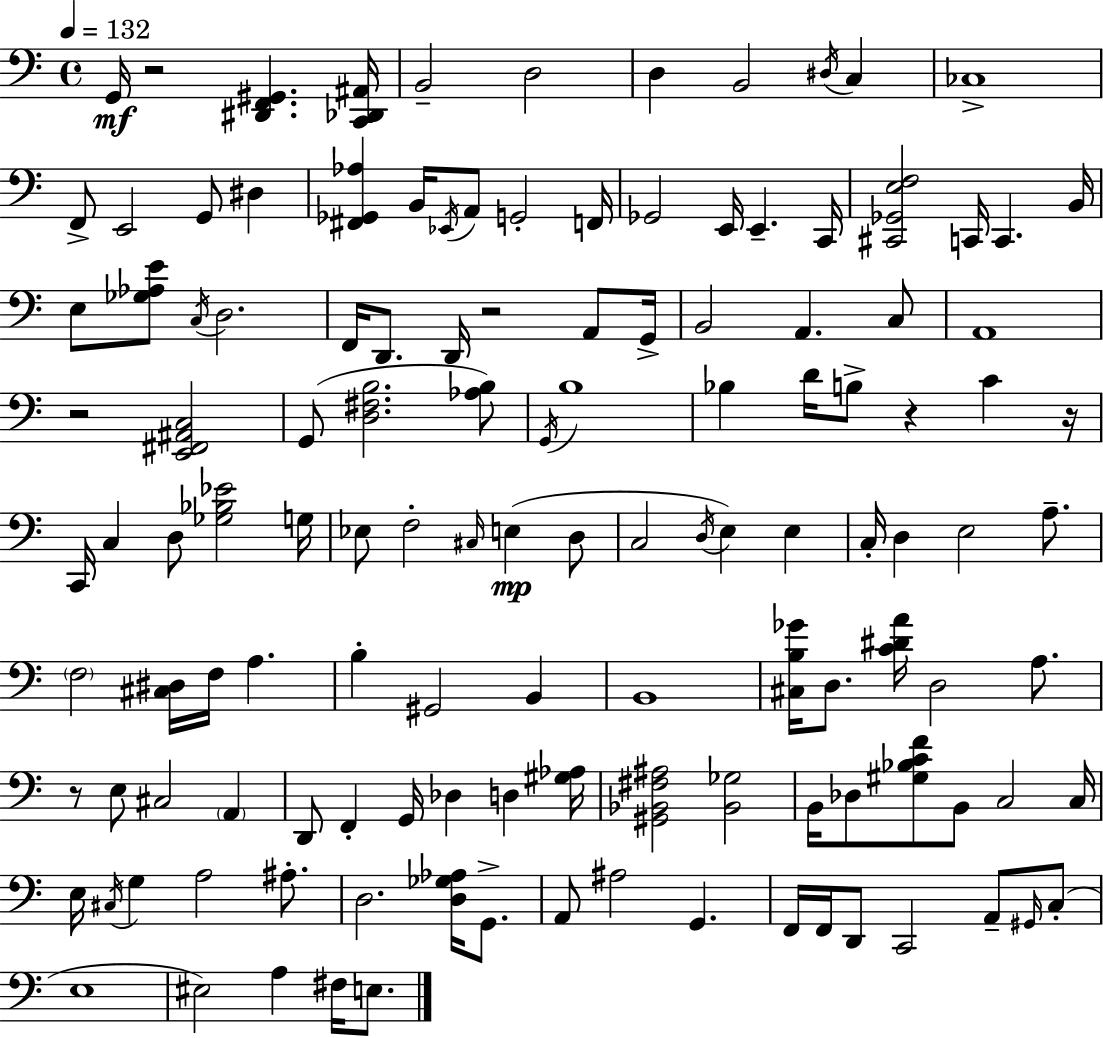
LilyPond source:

{
  \clef bass
  \time 4/4
  \defaultTimeSignature
  \key c \major
  \tempo 4 = 132
  g,16\mf r2 <dis, f, gis,>4. <c, des, ais,>16 | b,2-- d2 | d4 b,2 \acciaccatura { dis16 } c4 | ces1-> | \break f,8-> e,2 g,8 dis4 | <fis, ges, aes>4 b,16 \acciaccatura { ees,16 } a,8 g,2-. f,16 | ges,2 e,16 e,4.-- c,16 | <cis, ges, e f>2 c,16 c,4. b,16 | \break e8 <ges aes e'>8 \acciaccatura { c16 } d2. | f,16 d,8. d,16 r2 a,8 g,16-> | b,2 a,4. c8 | a,1 | \break r2 <e, fis, ais, c>2 | g,8( <d fis b>2. <aes b>8) | \acciaccatura { g,16 } b1 | bes4 d'16 b8-> r4 c'4 r16 | \break c,16 c4 d8 <ges bes ees'>2 g16 | ees8 f2-. \grace { cis16 }( e4\mp d8 | c2 \acciaccatura { d16 }) e4 e4 | c16-. d4 e2 a8.-- | \break \parenthesize f2 <cis dis>16 f16 a4. | b4-. gis,2 b,4 | b,1 | <cis b ges'>16 d8. <c' dis' a'>16 d2 a8. | \break r8 e8 cis2 \parenthesize a,4 | d,8 f,4-. g,16 des4 d4 <gis aes>16 | <gis, bes, fis ais>2 <bes, ges>2 | b,16 des8 <gis bes c' f'>8 b,8 c2 c16 | \break e16 \acciaccatura { cis16 } g4 a2 ais8.-. | d2. <d ges aes>16 g,8.-> | a,8 ais2 g,4. | f,16 f,16 d,8 c,2 a,8-- \grace { gis,16 }( c8-. | \break e1 | eis2) a4 fis16 e8. | \bar "|."
}